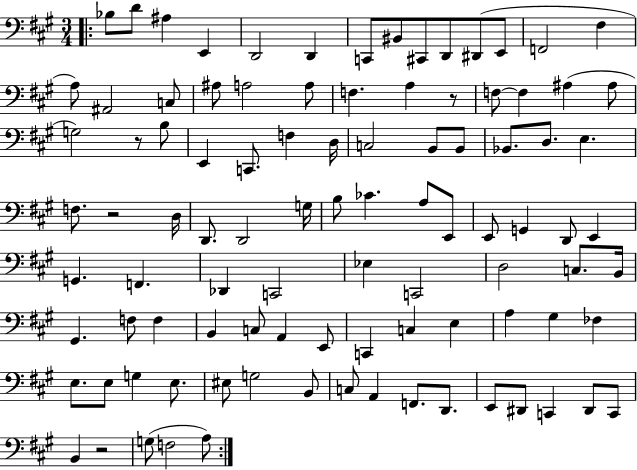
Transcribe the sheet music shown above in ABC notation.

X:1
T:
M:3/4
L:1/8
K:A clef=bass
|: _B, D ^A,2 E,,2 | D,,4 D,,2 | =C,, ^B,, ^C,, D,, (^D,, E,, | =F,,4 ^F,2 |
A,) ^A,,4 =C, | ^A, =A,4 =A, | =F,3 A,2 z | =F,- =F,2 (^A,2 ^A, |
=G,4) z B, | E,,2 =C,,3/2 =F,2 D,/2 | =C,4 B,, B,, | _B,,3/2 D,3/2 E,3 |
=F,3/2 z4 D,/2 | D,,3/2 D,,4 =G,/2 | B, _C3 A, E,, | E,, =G,,2 D,, E,,2 |
=G,,3 =F,,3 | _D,,2 =C,,4 | _E,2 =C,,4 | D,4 =C,3/2 B,,/2 |
G,,3 =F, =F,2 | B,,2 =C, A,,2 E,, | =C,,2 =C,2 E,2 | A,2 G,2 _F,2 |
E,3/2 E, =G,2 E,3/2 | ^E, =G,4 B,, | =C, A,,2 =F,,3/2 D,,3/2 | E,, ^D,, =C,,2 ^D,, =C,, |
B,,2 z4 | (=G, =F,4 A,) :|